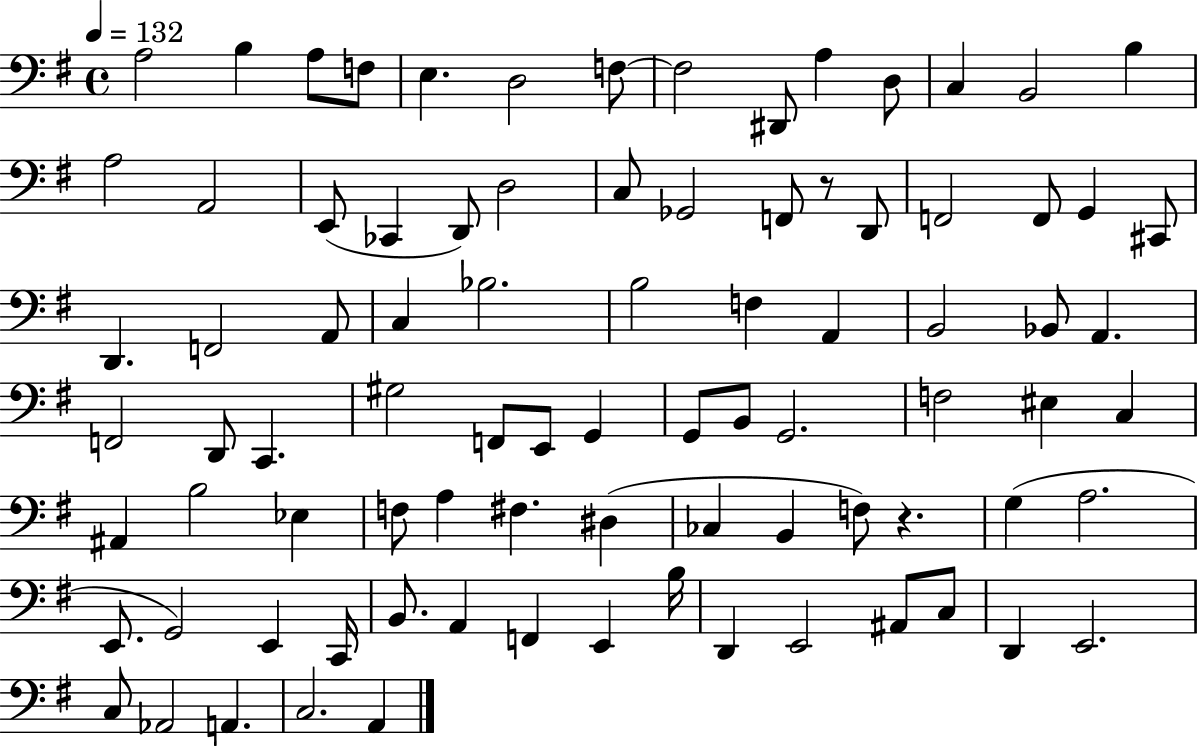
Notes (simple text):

A3/h B3/q A3/e F3/e E3/q. D3/h F3/e F3/h D#2/e A3/q D3/e C3/q B2/h B3/q A3/h A2/h E2/e Cb2/q D2/e D3/h C3/e Gb2/h F2/e R/e D2/e F2/h F2/e G2/q C#2/e D2/q. F2/h A2/e C3/q Bb3/h. B3/h F3/q A2/q B2/h Bb2/e A2/q. F2/h D2/e C2/q. G#3/h F2/e E2/e G2/q G2/e B2/e G2/h. F3/h E#3/q C3/q A#2/q B3/h Eb3/q F3/e A3/q F#3/q. D#3/q Cb3/q B2/q F3/e R/q. G3/q A3/h. E2/e. G2/h E2/q C2/s B2/e. A2/q F2/q E2/q B3/s D2/q E2/h A#2/e C3/e D2/q E2/h. C3/e Ab2/h A2/q. C3/h. A2/q